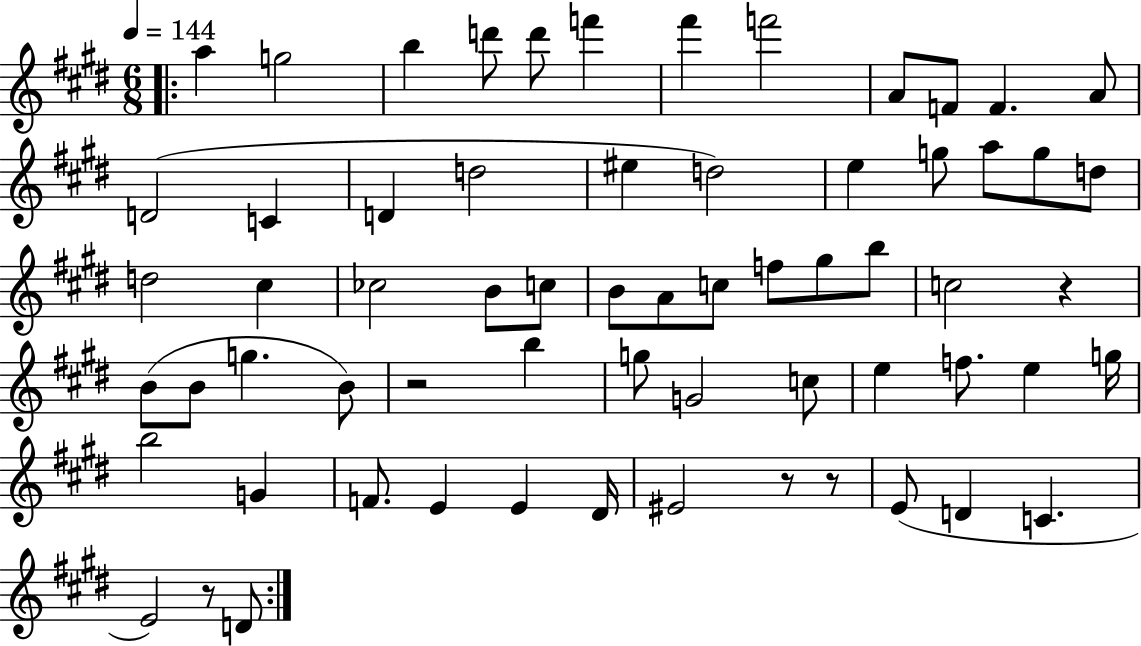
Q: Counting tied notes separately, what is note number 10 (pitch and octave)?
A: F4